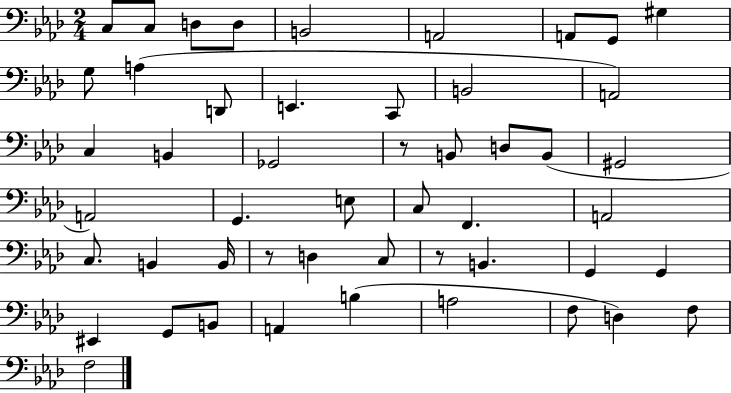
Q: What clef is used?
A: bass